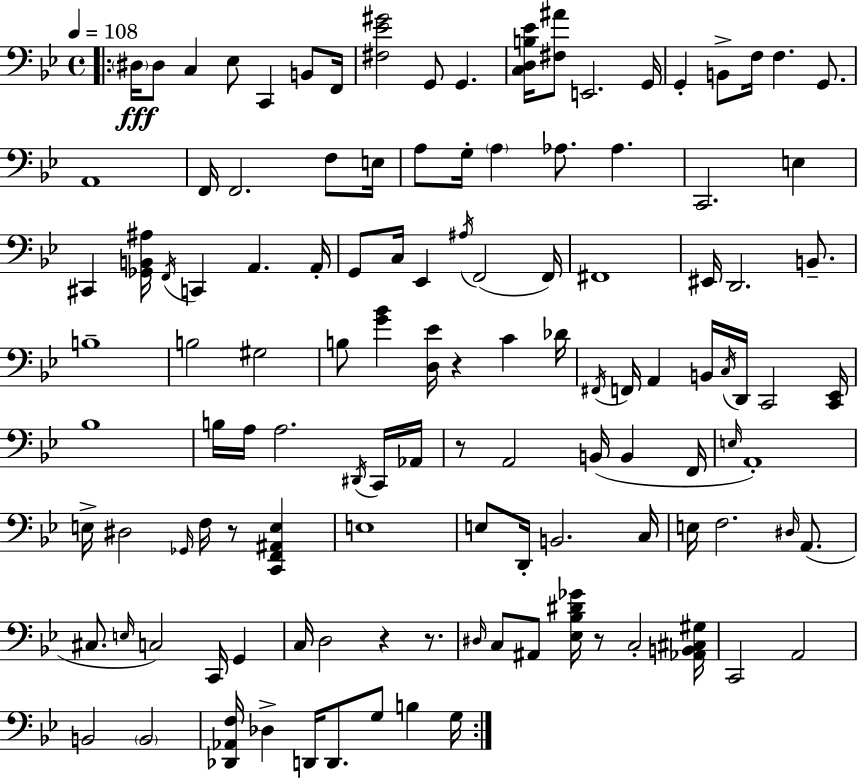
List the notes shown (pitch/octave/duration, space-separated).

D#3/s D#3/e C3/q Eb3/e C2/q B2/e F2/s [F#3,Eb4,G#4]/h G2/e G2/q. [C3,D3,B3,Eb4]/s [F#3,A#4]/e E2/h. G2/s G2/q B2/e F3/s F3/q. G2/e. A2/w F2/s F2/h. F3/e E3/s A3/e G3/s A3/q Ab3/e. Ab3/q. C2/h. E3/q C#2/q [Gb2,B2,A#3]/s {F2/s} C2/q A2/q. A2/s G2/e C3/s Eb2/q {A#3/s} F2/h F2/s F#2/w E#2/s D2/h. B2/e. B3/w B3/h G#3/h B3/e [G4,Bb4]/q [D3,Eb4]/s R/q C4/q Db4/s {F#2/s} F2/s A2/q B2/s {C3/s} D2/s C2/h [C2,Eb2]/s Bb3/w B3/s A3/s A3/h. {D#2/s} C2/s Ab2/s R/e A2/h B2/s B2/q F2/s {E3/s} A2/w E3/s D#3/h {Gb2/s} F3/s R/e [C2,F2,A#2,E3]/q E3/w E3/e D2/s B2/h. C3/s E3/s F3/h. {D#3/s} A2/e. C#3/e. {E3/s} C3/h C2/s G2/q C3/s D3/h R/q R/e. {D#3/s} C3/e A#2/e [Eb3,Bb3,D#4,Gb4]/s R/e C3/h [Ab2,B2,C#3,G#3]/s C2/h A2/h B2/h B2/h [Db2,Ab2,F3]/s Db3/q D2/s D2/e. G3/e B3/q G3/s